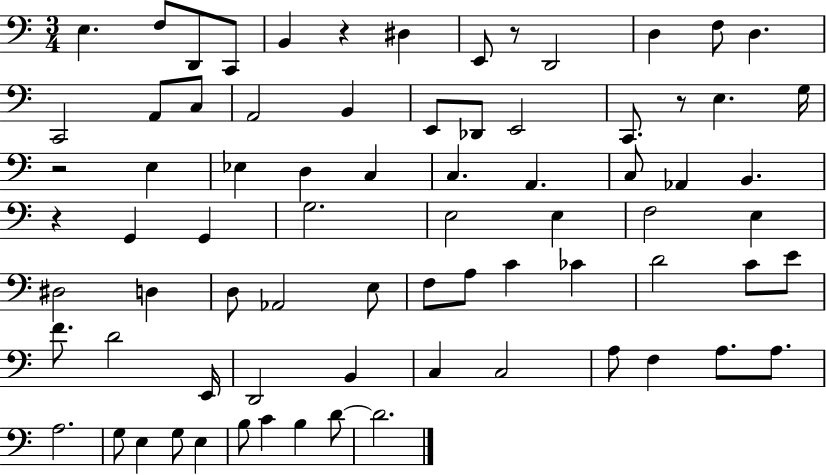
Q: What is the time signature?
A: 3/4